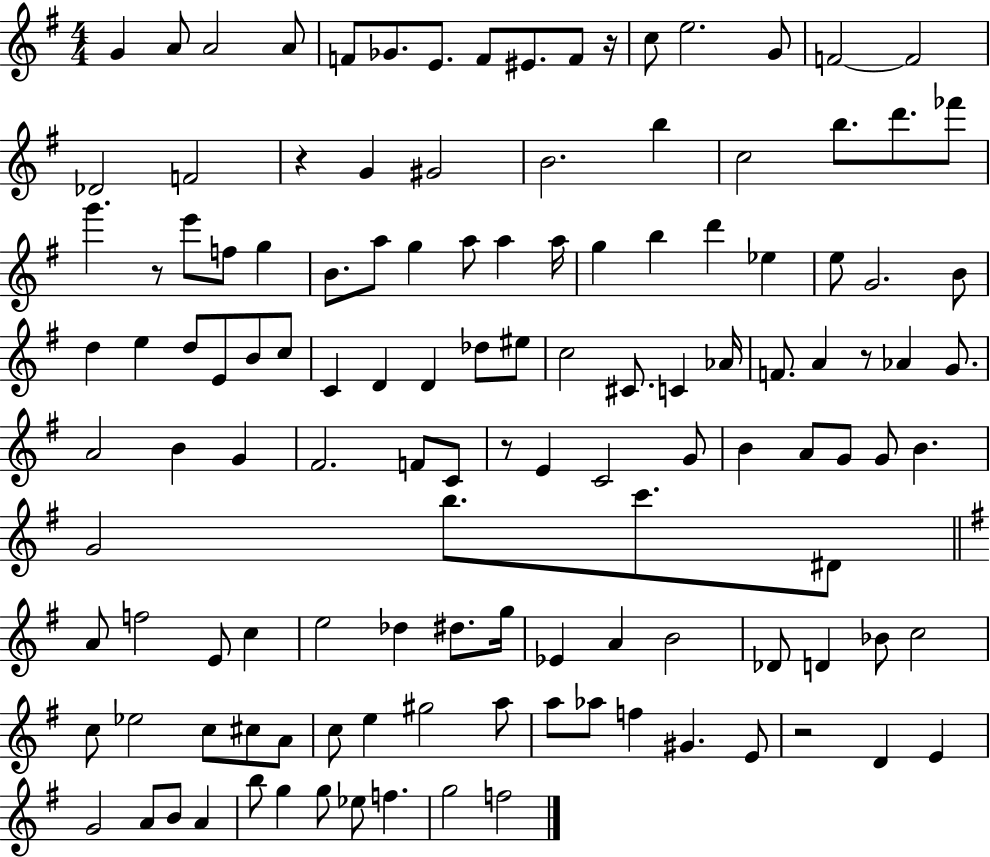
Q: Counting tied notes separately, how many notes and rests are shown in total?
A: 127